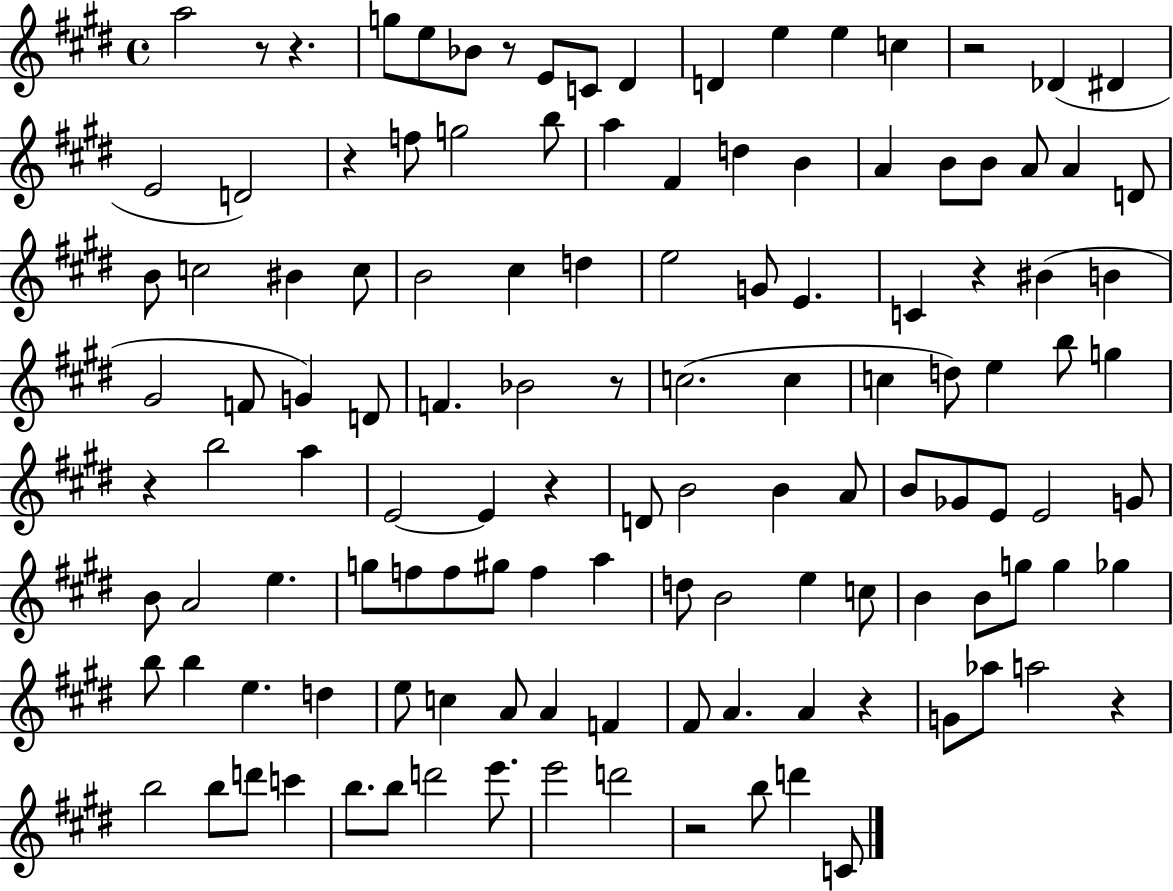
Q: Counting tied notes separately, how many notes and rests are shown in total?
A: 125